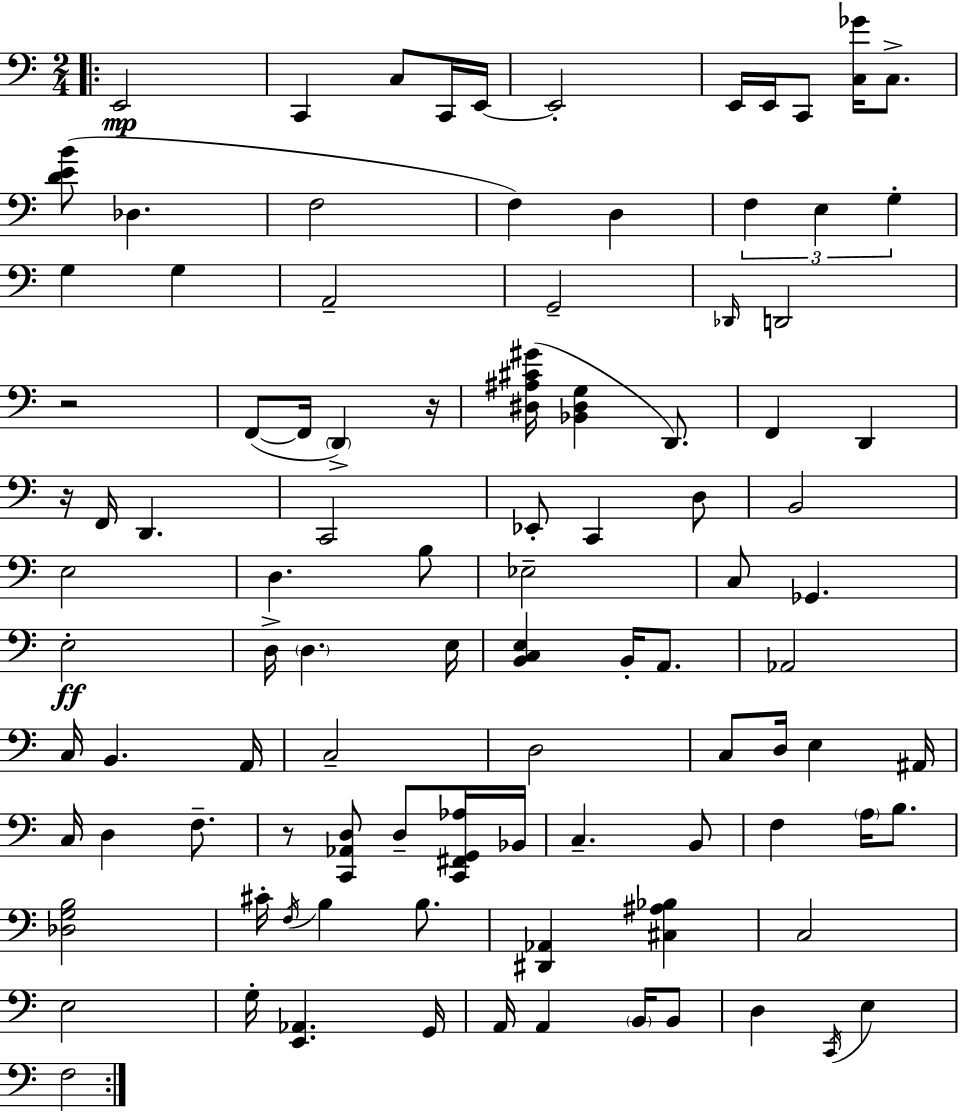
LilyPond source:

{
  \clef bass
  \numericTimeSignature
  \time 2/4
  \key a \minor
  \repeat volta 2 { \bar ".|:" e,2\mp | c,4 c8 c,16 e,16~ | e,2-. | e,16 e,16 c,8 <c ges'>16 c8.-> | \break <d' e' b'>8( des4. | f2 | f4) d4 | \tuplet 3/2 { f4 e4 g4-. } | \break g4 g4 | a,2-- | g,2-- | \grace { des,16 } d,2 | \break r2 | f,8~( f,16 \parenthesize d,4->) r16 | <dis ais cis' gis'>16( <bes, dis g>4 d,8.) | f,4 d,4 | \break r16 f,16 d,4. | c,2 | ees,8-. c,4 d8 | b,2 | \break e2 | d4. b8 | ees2-- | c8 ges,4. | \break e2-.\ff | d16-> \parenthesize d4. e16 | <b, c e>4 b,16-. a,8. | aes,2 | \break c16 b,4. a,16 | c2-- | d2 | c8 d16 e4 ais,16 | \break c16 d4 f8.-- | r8 <c, aes, d>8 d8-- <c, fis, g, aes>16 bes,16 | c4.-- b,8 | f4 \parenthesize a16 b8. | \break <des g b>2 | cis'16-. \acciaccatura { f16 } b4 b8. | <dis, aes,>4 <cis ais bes>4 | c2 | \break e2 | g16-. <e, aes,>4. g,16 | a,16 a,4 \parenthesize b,16 b,8 | d4 \acciaccatura { c,16 } e4 | \break f2 | }
}